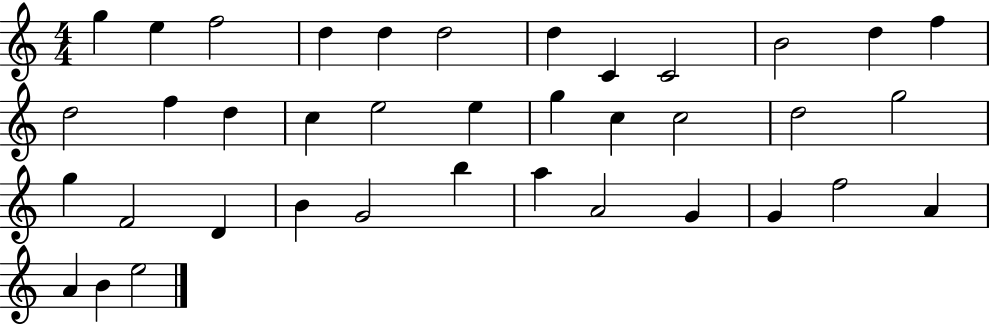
G5/q E5/q F5/h D5/q D5/q D5/h D5/q C4/q C4/h B4/h D5/q F5/q D5/h F5/q D5/q C5/q E5/h E5/q G5/q C5/q C5/h D5/h G5/h G5/q F4/h D4/q B4/q G4/h B5/q A5/q A4/h G4/q G4/q F5/h A4/q A4/q B4/q E5/h